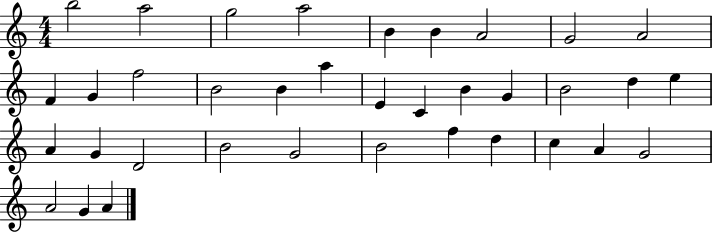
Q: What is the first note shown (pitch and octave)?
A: B5